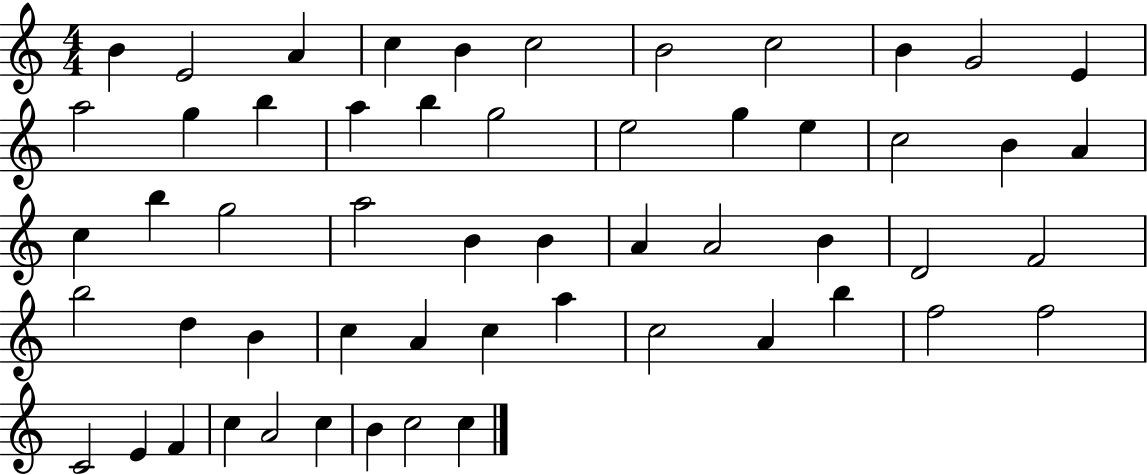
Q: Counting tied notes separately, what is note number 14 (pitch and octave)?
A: B5